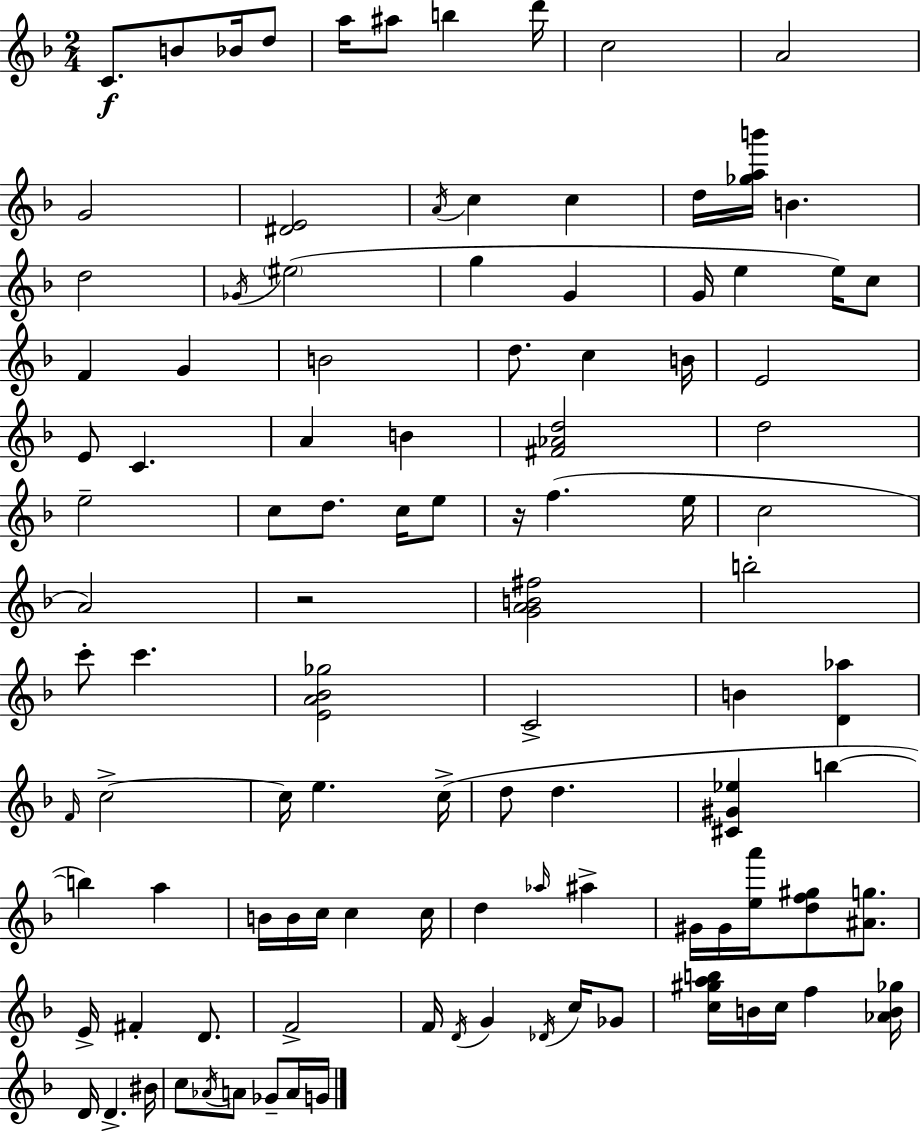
{
  \clef treble
  \numericTimeSignature
  \time 2/4
  \key f \major
  c'8.\f b'8 bes'16 d''8 | a''16 ais''8 b''4 d'''16 | c''2 | a'2 | \break g'2 | <dis' e'>2 | \acciaccatura { a'16 } c''4 c''4 | d''16 <ges'' a'' b'''>16 b'4. | \break d''2 | \acciaccatura { ges'16 } \parenthesize eis''2( | g''4 g'4 | g'16 e''4 e''16) c''8 | \break f'4 g'4 | b'2 | d''8. c''4 b'16 | e'2 | \break e'8 c'4. | a'4 b'4 | <fis' aes' d''>2 | d''2 | \break e''2-- | c''8 d''8. c''16 e''8 | r16 f''4.( e''16 | c''2 | \break a'2) | r2 | <g' a' b' fis''>2 | b''2-. | \break c'''8-. c'''4. | <e' a' bes' ges''>2 | c'2-> | b'4 <d' aes''>4 | \break \grace { f'16 } c''2->~ | c''16 e''4. c''16->( | d''8 d''4. | <cis' gis' ees''>4 b''4~ | \break b''4) a''4 | b'16 b'16 c''16 c''4 c''16 | d''4 \grace { aes''16 } ais''4-> | gis'16 gis'16 <e'' a'''>16 <d'' f'' gis''>8 <ais' g''>8. | \break e'16-> fis'4-. d'8. | f'2-> | f'16 \acciaccatura { d'16 } g'4 \acciaccatura { des'16 } c''16 ges'8 | <c'' gis'' a'' b''>16 b'16 c''16 f''4 <aes' b' ges''>16 | \break d'16 d'4.-> bis'16 | c''8 \acciaccatura { aes'16 } a'8 ges'8-- a'16 g'16 | \bar "|."
}